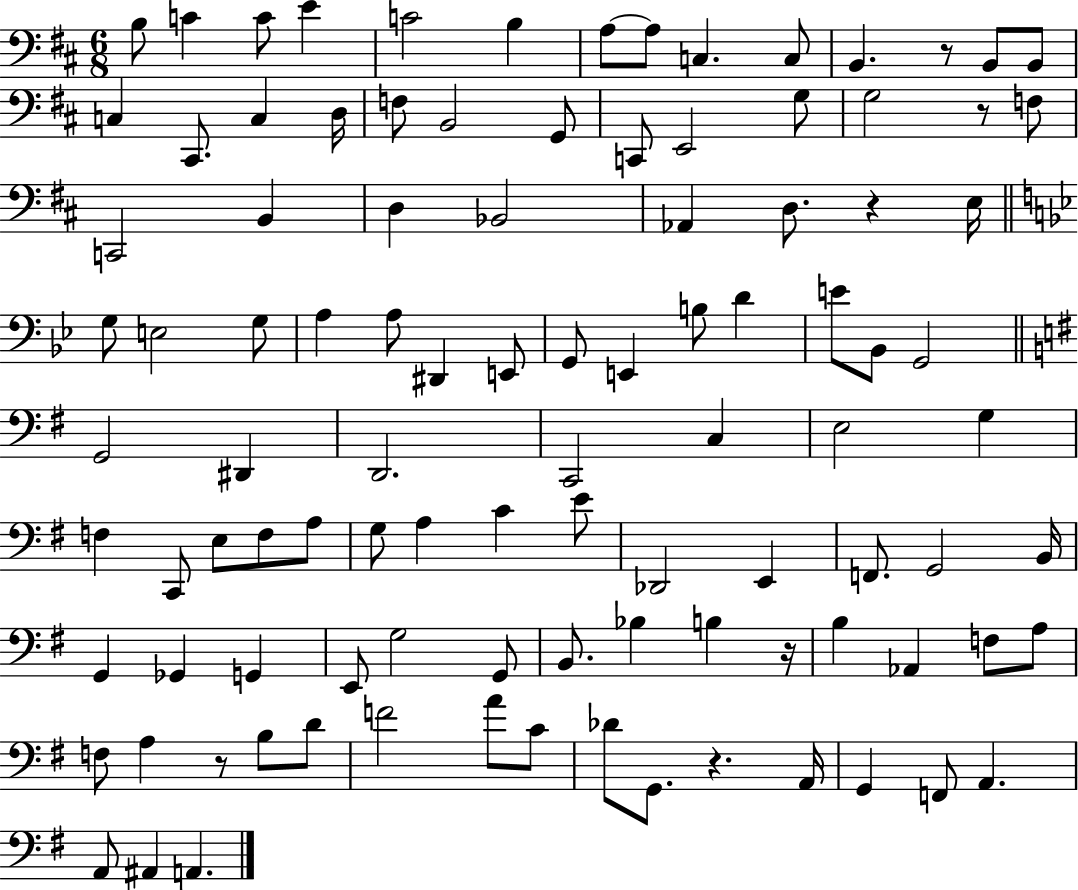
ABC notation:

X:1
T:
M:6/8
L:1/8
K:D clef=bass
B, =C2 =C E2 | =C4 B,2 | A,- A, =C,3 =C, | B,,3 z B,, B,, |
=C,2 ^C,,3/2 =C,2 D,/2 | =F, B,,4 G,, | =C,, E,,4 G, | G,4 z =F, |
=C,,4 B,,2 | D,2 _B,,4 | _A,,2 D,3/2 z2 E,/2 ||
K:Bb clef=bass
G, =E,4 G, | A,2 A, ^D,,2 =E,, | G,, =E,,2 =B, D2 | =E B,, G,,4 ||
K:Em clef=bass
G,,4 ^D,,2 | D,,6 | C,,4 C,2 | E,4 G,2 |
=F,2 C,, E, =F, A, | G, A,2 C2 E | _D,,4 E,,2 | =F,,3/2 G,,4 B,,/2 |
G,,2 _G,,2 =G,,2 | E,, G,4 G,, | B,,3/2 _B,2 =B,2 z/2 | B,2 _A,,2 =F, =A, |
=F, A,2 z B, D | =F4 A C | _D G,,3/2 z3 A,,/2 | G,,2 =F,, A,,3 |
A,, ^A,,2 =A,,3 |]